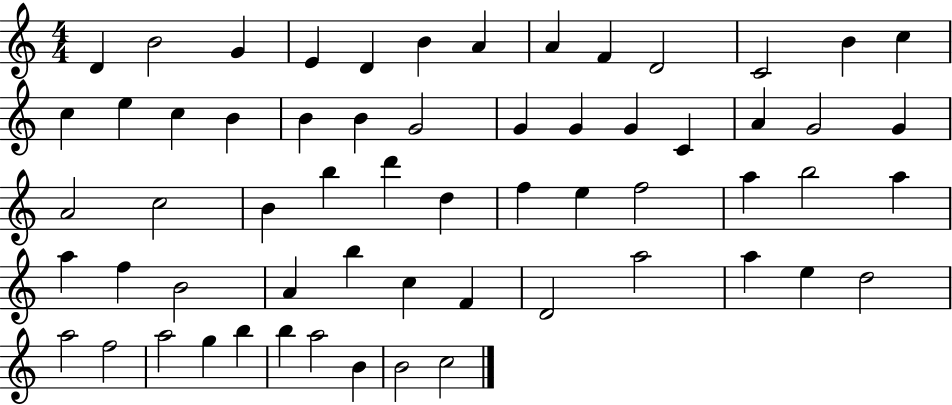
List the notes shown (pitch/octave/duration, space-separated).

D4/q B4/h G4/q E4/q D4/q B4/q A4/q A4/q F4/q D4/h C4/h B4/q C5/q C5/q E5/q C5/q B4/q B4/q B4/q G4/h G4/q G4/q G4/q C4/q A4/q G4/h G4/q A4/h C5/h B4/q B5/q D6/q D5/q F5/q E5/q F5/h A5/q B5/h A5/q A5/q F5/q B4/h A4/q B5/q C5/q F4/q D4/h A5/h A5/q E5/q D5/h A5/h F5/h A5/h G5/q B5/q B5/q A5/h B4/q B4/h C5/h